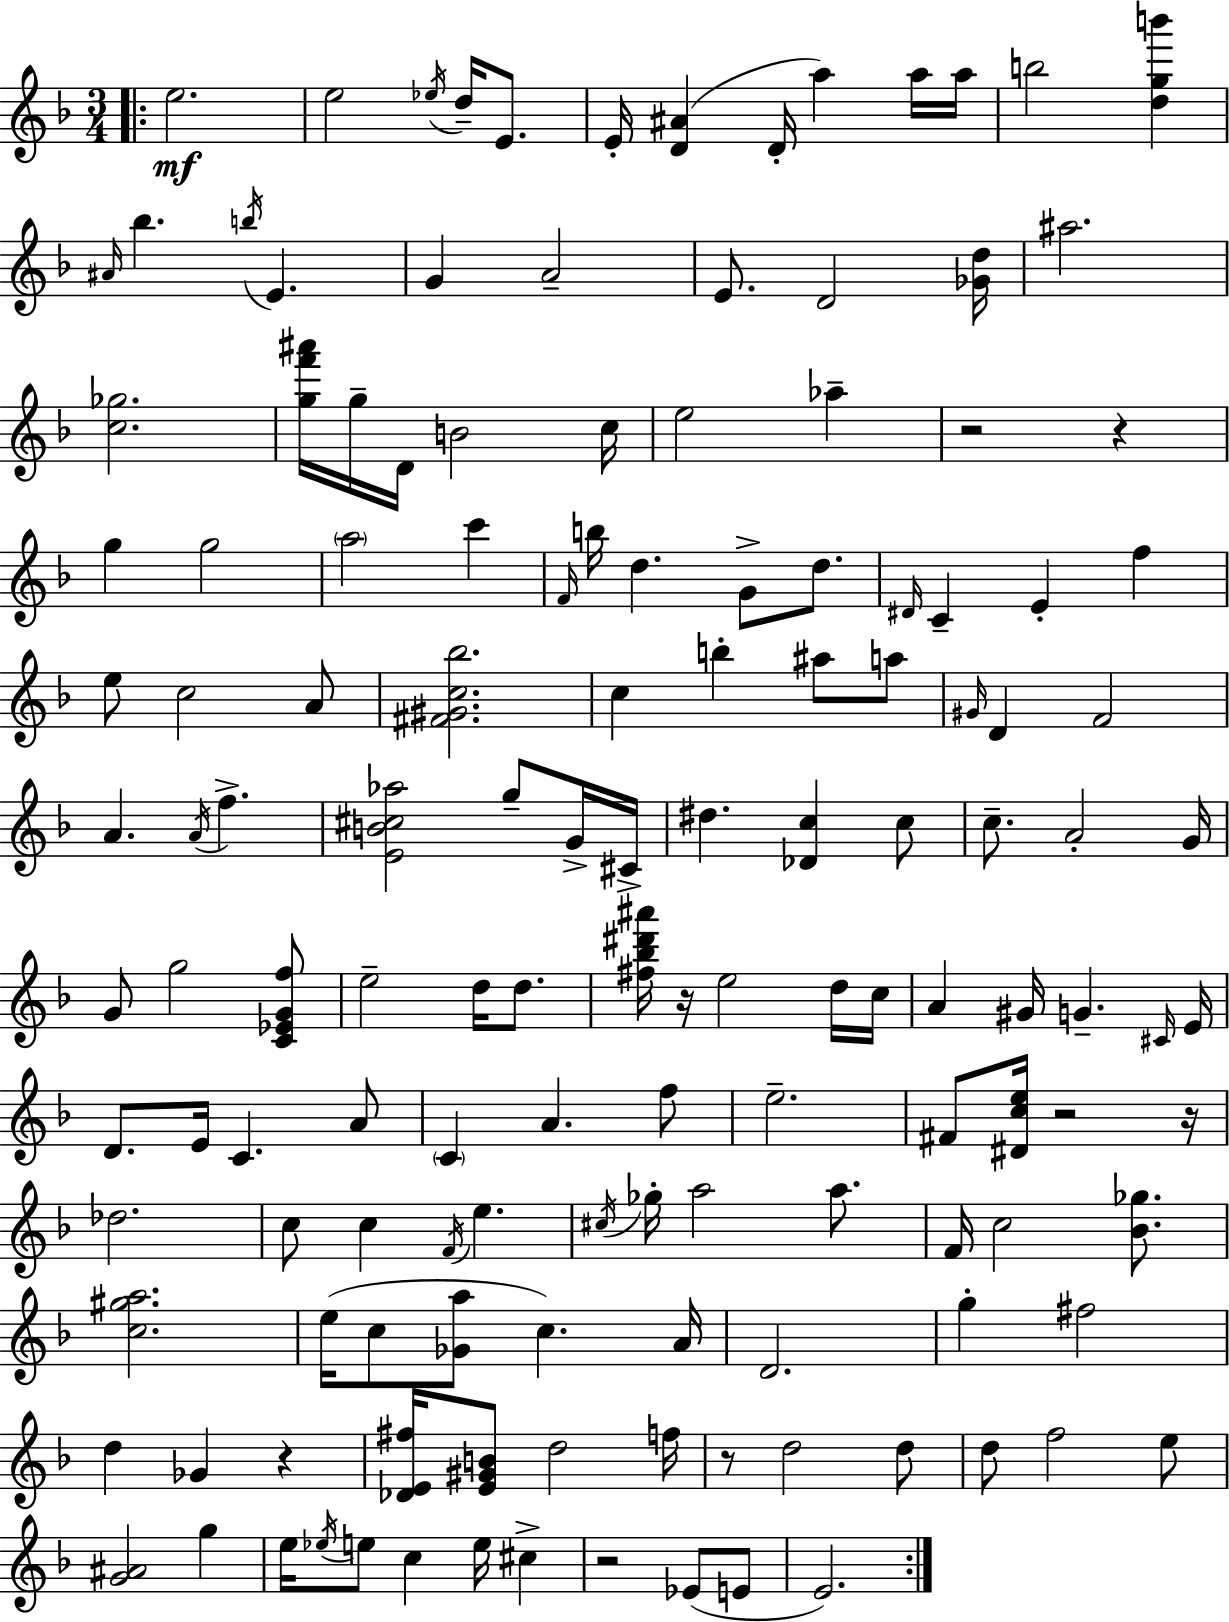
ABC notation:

X:1
T:
M:3/4
L:1/8
K:F
|: !mf!e6 | e4 {/_e/2} !tenuto!d/2 =E3/2 | .E/2 ([D^A]2 .D/2 =a2) =a/2 =a/2 | =b4 [dg=b']2 |
{^A/2} b3 {/=b/2} E3 | G2 !tenuto!A4 | E3/2 D4 [_Gd]/2 | ^a6 |
[c_g]6 | [gf'^a']/2 !tenuto!g/2 D/2 =B4 c/2 | e4 !tenuto!_a2 | z4 z2 |
g2 g4 | a4 c'2 | {F/2} =b/2 d3 !accent!G d3/2 | {^D/2} !tenuto!C2 .E2 f2 |
e c4 A | [^F^Gcb]6 | c2 .=b2 ^a =a | {^G/2} D2 F4 |
A3 {/A/2} !accent!f3 | [E=B^c_a]4 !tenuto!g !accent!G/2 !accent!^C/2 | ^d3 [_Dc]2 c | !tenuto!c3/2 .A4 G/2 |
G g4 [C_EGf] | !tenuto!e4 d/2 d3/2 | [^fb^d'^a']/2 z/2 e4 =d/2 c/2 | A2 ^G/2 !tenuto!=G3 {^C/2} E/2 |
D3/2 E/2 C3 A | C2 A3 f | !tenuto!e6 | ^F [^Dce]/2 z4 z/2 |
_d6 | c c2 {/F/2} e3 | {/^c/2} ._g/2 a4 a3/2 | F/2 c4 [B_g]3/2 |
[c^ga]6 | (e/2 c [_Ga] c3) A/2 | D6 | .g2 ^f4 |
d2 _G2 z2 | [_DE^f]/2 [E^G=B] =d4 =f/2 | z d4 d | d f4 e |
[G^A]4 g2 | e/2 {/_e/2} =e c2 =e/2 !accent!^c2 | z4 (_E =E | E6) :|